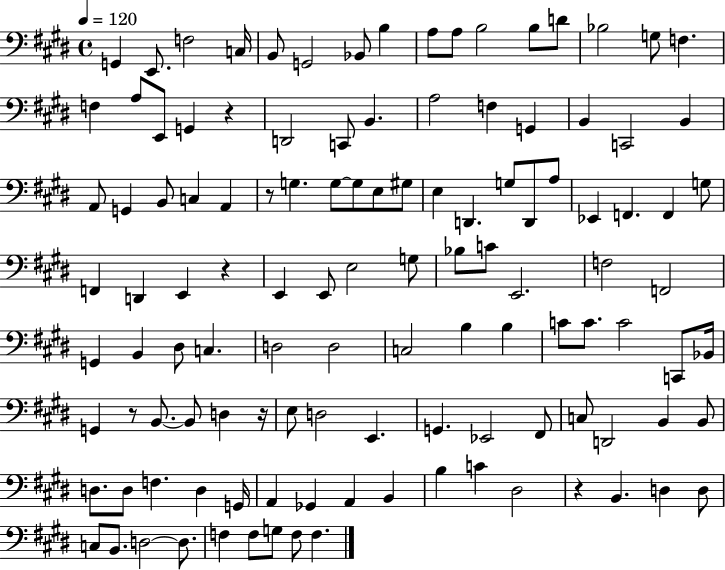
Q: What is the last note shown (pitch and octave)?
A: F3